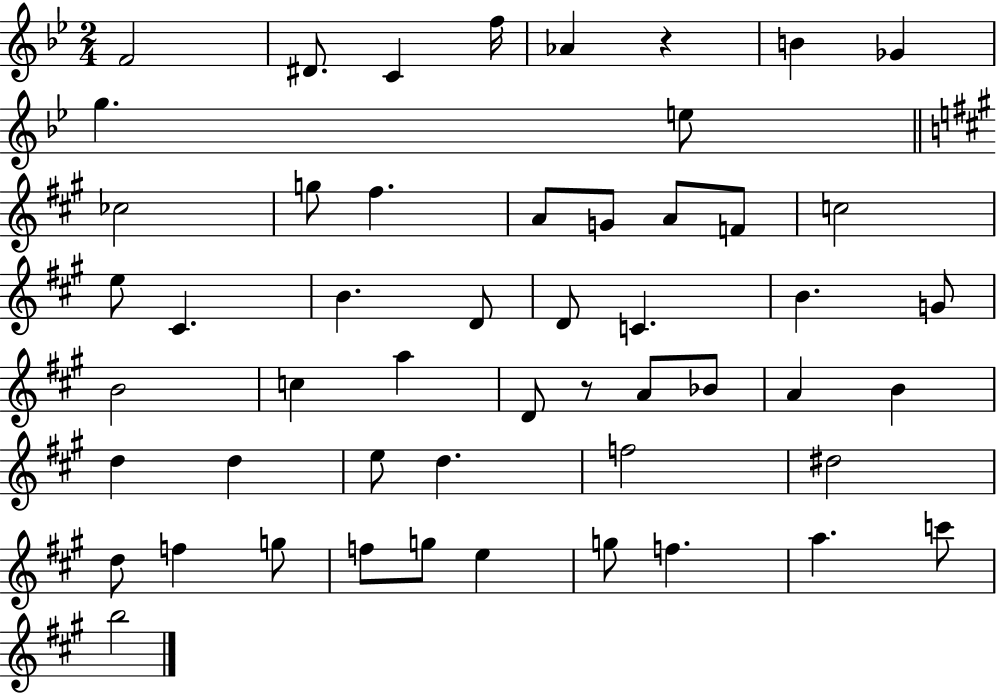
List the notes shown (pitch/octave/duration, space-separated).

F4/h D#4/e. C4/q F5/s Ab4/q R/q B4/q Gb4/q G5/q. E5/e Cb5/h G5/e F#5/q. A4/e G4/e A4/e F4/e C5/h E5/e C#4/q. B4/q. D4/e D4/e C4/q. B4/q. G4/e B4/h C5/q A5/q D4/e R/e A4/e Bb4/e A4/q B4/q D5/q D5/q E5/e D5/q. F5/h D#5/h D5/e F5/q G5/e F5/e G5/e E5/q G5/e F5/q. A5/q. C6/e B5/h